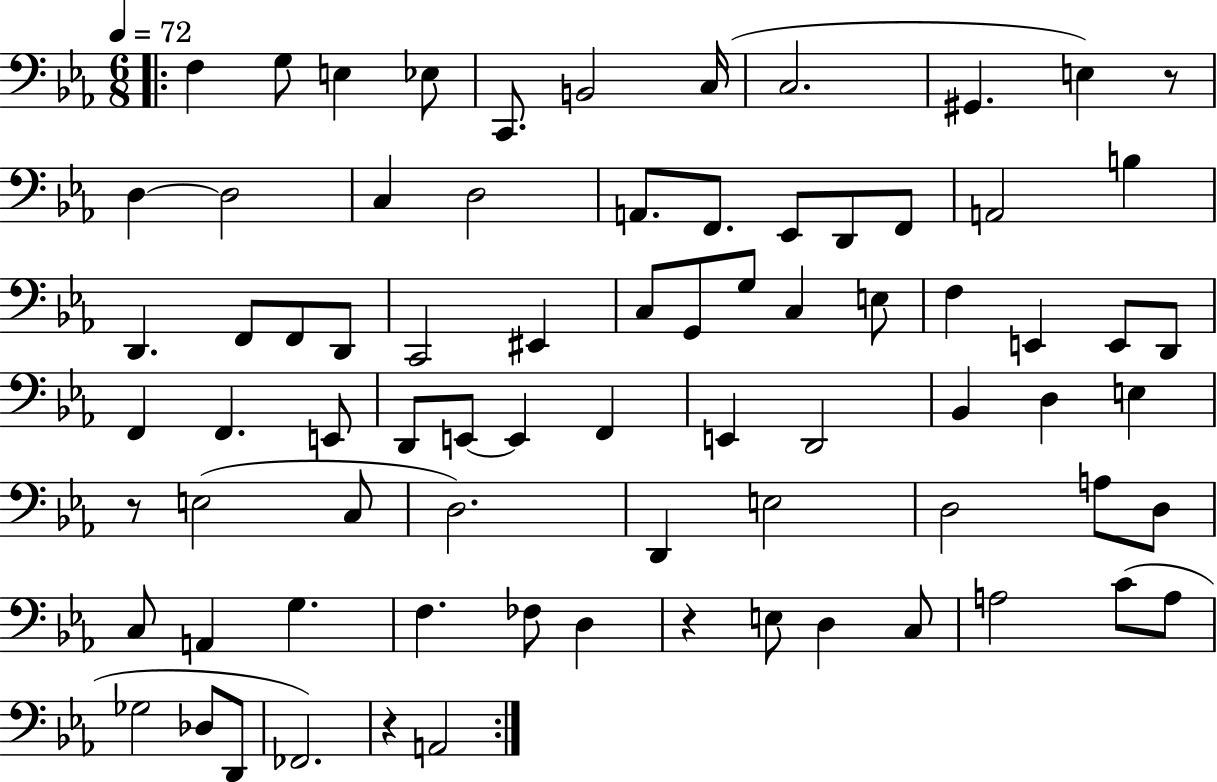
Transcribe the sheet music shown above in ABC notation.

X:1
T:
M:6/8
L:1/8
Q:1/4=72
K:Eb clef=bass
|: F,2 G, =E,2 _E, | C,,3/2 =B,,4 (C,/2 | C,6 | ^G,,3 =E,2) z |
D,2- D,4 | C,2 D,4 | =A,,3/2 F,,3/2 E,, D,, F,, | =A,,4 =B,2 |
D,,3 F,, F,, D,, | C,,4 ^E,,2 | C, G,, G, C,2 =E, | F,2 =E,,2 =E,, D,, |
F,,2 F,,3 =E,, | D,, =E,,- =E,,2 F,,2 | =E,,2 D,,4 | B,,2 D,2 =E,2 |
z (=E,4 C, | D,6) | D,,2 =E,4 | D,4 =A, D, |
C, =A,,2 G,3 | F,3 _F, D,2 | z2 =E, D,2 C, | =A,4 (C =A, |
_G,4 _D, =D,, | _F,,6) | z2 =A,,4 :|